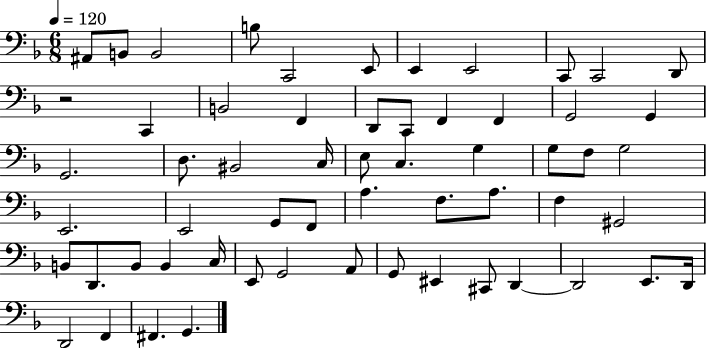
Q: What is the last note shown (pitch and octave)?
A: G2